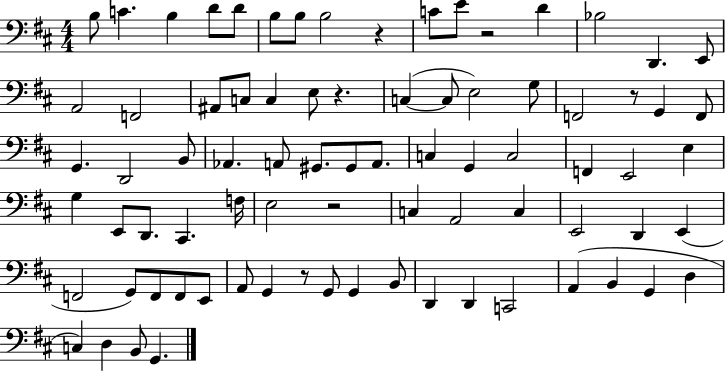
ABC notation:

X:1
T:
M:4/4
L:1/8
K:D clef=bass
B, =C3 B,2 D D | B, B, B,4 z2 | =C E z4 D2 | _B,4 D,,3 E,, |
A,,4 =F,,4 | ^A,, =C, =C,2 E, z3 | (=C,2- =C, E,4) G, | =F,,4 z G,,2 =F,, |
G,,3 D,,4 B,, | _A,,3 =A,, ^G,,3/2 ^G,, =A,,3/2 | =C,2 G,,2 =C,4 | =F,,2 E,,4 E,2 |
G,2 E,, D,,3/2 C,,3 =F,/2 | E,4 z4 | =C,2 A,,4 =C,2 | E,,4 D,,2 (E,,2 |
=F,,4 G,,) =F,, =F,, E,, | A,, G,,2 z G,, G,,2 B,, | D,,2 D,,2 =C,,4 | (A,,2 B,,2 G,,2 D,2 |
=C,2) D,2 B,, G,,3 |]